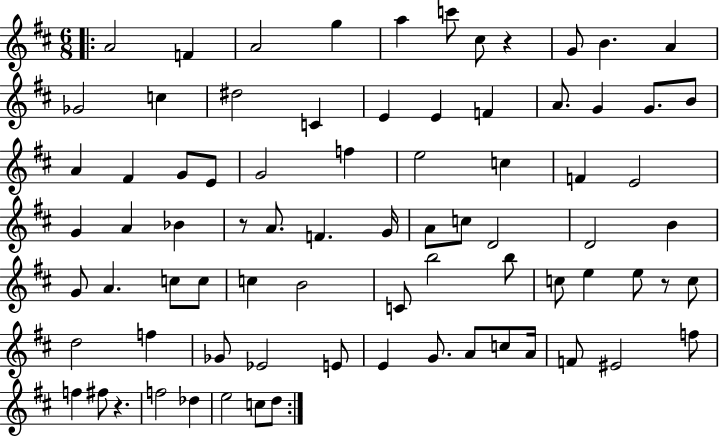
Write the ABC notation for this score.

X:1
T:
M:6/8
L:1/8
K:D
|: A4 =F2 | A4 g2 | a2 =c' ^c z2 | G B3 A2 |
_G4 =c2 | ^d4 =C2 | E2 E2 =F2 | A3/2 G2 G3/2 B |
A2 F2 G E | G4 =f2 | e4 =c2 | =F2 E4 |
G2 A2 _B2 | z A3/2 =F3 G/2 | A =c D4 | D4 B2 |
G A3 =c =c | =c2 B4 | =C b4 b | =c e2 e z =c |
d4 =f2 | _G _E4 =E | E2 G3/2 A =c A/2 | =F ^E4 =f |
=f2 ^f z3 | =f4 _d2 | e4 =c d :|